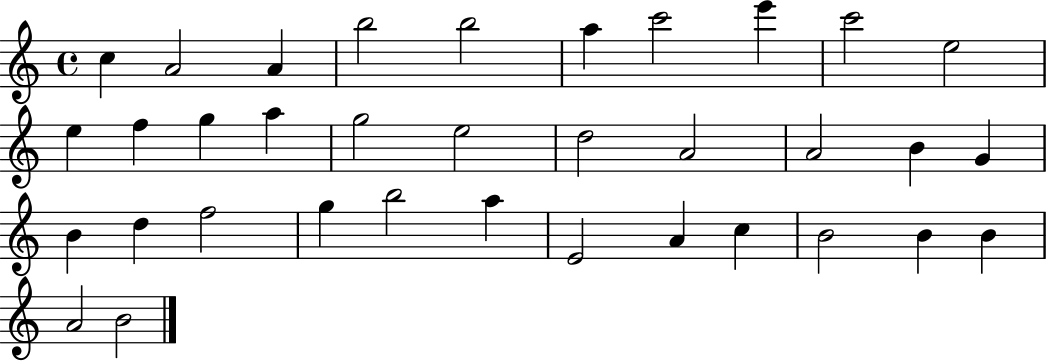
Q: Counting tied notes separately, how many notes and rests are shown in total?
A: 35